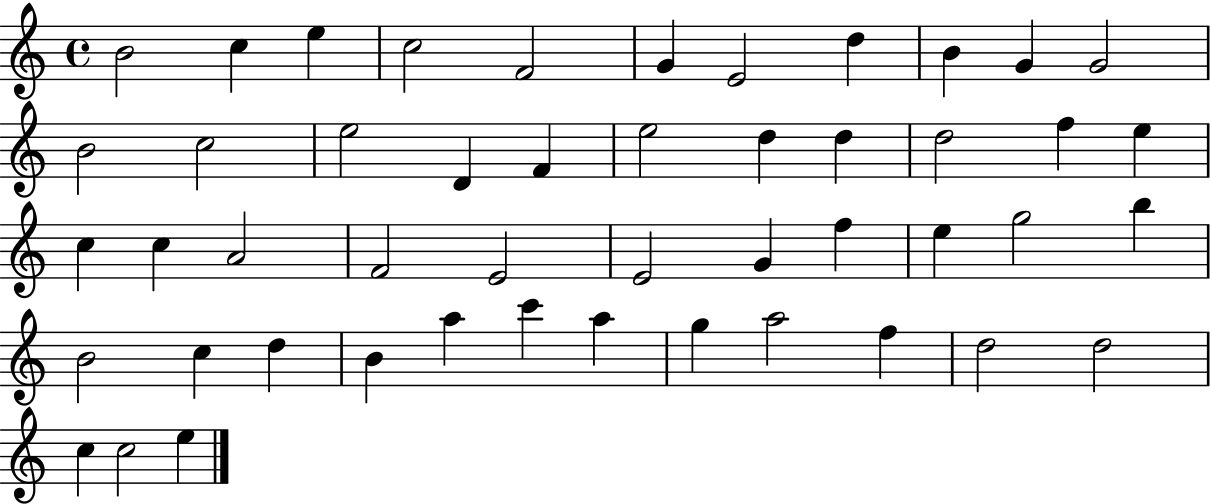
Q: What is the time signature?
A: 4/4